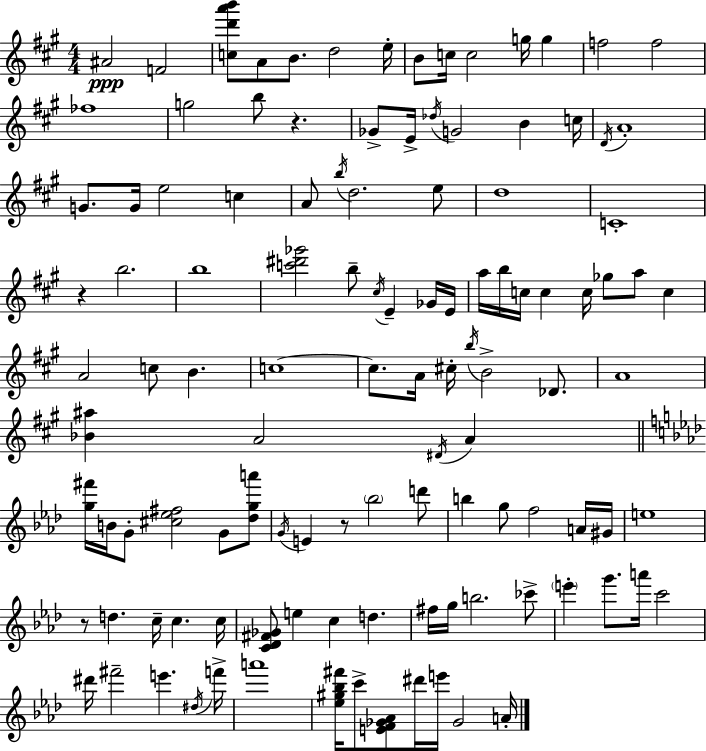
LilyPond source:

{
  \clef treble
  \numericTimeSignature
  \time 4/4
  \key a \major
  ais'2\ppp f'2 | <c'' d''' a''' b'''>8 a'8 b'8. d''2 e''16-. | b'8 c''16 c''2 g''16 g''4 | f''2 f''2 | \break fes''1 | g''2 b''8 r4. | ges'8-> e'16-> \acciaccatura { des''16 } g'2 b'4 c''16 | \acciaccatura { d'16 } a'1-. | \break g'8. g'16 e''2 c''4 | a'8 \acciaccatura { b''16 } d''2. e''8 | d''1 | c'1-. | \break r4 b''2. | b''1 | <c''' dis''' ges'''>2 b''8-- \acciaccatura { cis''16 } e'4-- ges'16 e'16 | a''16 b''16 c''16 c''4 c''16 ges''8 a''8 c''4 | \break a'2 c''8 b'4. | c''1~ | c''8. a'16 cis''16-. \acciaccatura { b''16 } b'2-> des'8. | a'1 | \break <bes' ais''>4 a'2 \acciaccatura { dis'16 } a'4 | \bar "||" \break \key f \minor <g'' fis'''>16 b'16 g'8-. <cis'' ees'' fis''>2 g'8 <des'' g'' a'''>8 | \acciaccatura { g'16 } e'4 r8 \parenthesize bes''2 d'''8 | b''4 g''8 f''2 a'16 gis'16 | e''1 | \break r8 d''4. c''16-- c''4. c''16 | <c' des' fis' ges'>8 e''4 c''4 d''4. | fis''16 g''16 b''2. ces'''8-> | \parenthesize e'''4-. g'''8. a'''16 c'''2 | \break dis'''16 fis'''2-- e'''4. \acciaccatura { dis''16 } f'''16-> | a'''1 | <ees'' gis'' bes'' fis'''>16 c'''8-> <e' f' ges' aes'>8 dis'''16 e'''16 ges'2 a'16-. | \bar "|."
}